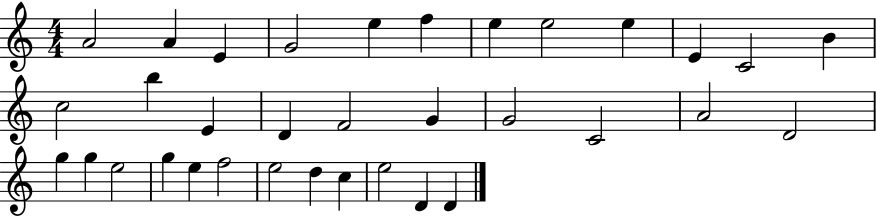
X:1
T:
M:4/4
L:1/8
K:C
A4 A2 E2 | G4 e2 f2 | e2 e4 e2 | E2 C4 B2 |
c4 b2 E2 | D2 F4 G2 | G4 C4 | A4 D4 |
g2 g2 e4 | g2 e2 f4 | e4 d2 c2 | e4 D2 D2 |]